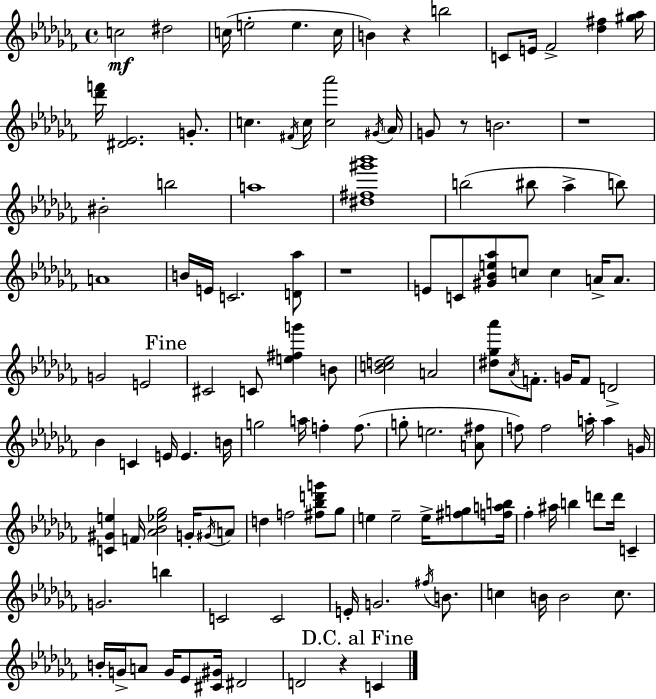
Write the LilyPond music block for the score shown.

{
  \clef treble
  \time 4/4
  \defaultTimeSignature
  \key aes \minor
  c''2\mf dis''2 | c''16( e''2-. e''4. c''16 | b'4) r4 b''2 | c'8 e'16 fes'2-> <des'' fis''>4 <gis'' aes''>16 | \break <des''' f'''>16 <dis' ees'>2. g'8.-. | c''4. \acciaccatura { fis'16 } c''16 <c'' aes'''>2 \acciaccatura { gis'16 } \parenthesize aes'16 | g'8 r8 b'2. | r1 | \break bis'2-. b''2 | a''1 | <dis'' fis'' gis''' bes'''>1 | b''2( bis''8 aes''4-> b''8) | \break a'1 | b'16 e'16 c'2. <d' aes''>8 | r1 | e'8 c'8 <gis' bes' e'' aes''>8 c''8 c''4 a'16-> a'8. | \break g'2 e'2 | \once \override Score.RehearsalMark.break-visibility = #begin-of-line-invisible \once \override Score.RehearsalMark.self-alignment-X = #RIGHT \mark "Fine" cis'2 c'8 <e'' fis'' g'''>4 b'8 | <bes' c'' d'' ees''>2 a'2 | <dis'' ges'' aes'''>8 \acciaccatura { aes'16 } f'8.-. g'16 f'8 d'2-> | \break bes'4 c'4 e'16 e'4. b'16 | g''2 a''16 f''4-. f''8.( | g''8-. e''2. <a' fis''>8 | f''8) f''2 a''16-. a''4 g'16 | \break <c' gis' e''>4 f'16 <aes' bes' ees'' ges''>2 g'16-. \acciaccatura { gis'16 } a'8 | d''4 f''2 <fis'' bes'' d''' g'''>8 ges''8 | e''4 e''2-- e''16-> <fis'' g''>8 <f'' a'' b''>16 | fes''4-. ais''16 b''4 d'''8 d'''16 c'4-- | \break g'2. b''4 | c'2 c'2 | e'16-. g'2. \acciaccatura { fis''16 } b'8. | c''4 b'16 b'2 c''8. | \break b'16-. g'16-> a'8 g'16 ees'8 <cis' gis'>16 dis'2 | d'2 r4 c'4 | \once \override Score.RehearsalMark.break-visibility = #begin-of-line-invisible \once \override Score.RehearsalMark.self-alignment-X = #RIGHT \mark "D.C. al Fine" \bar "|."
}